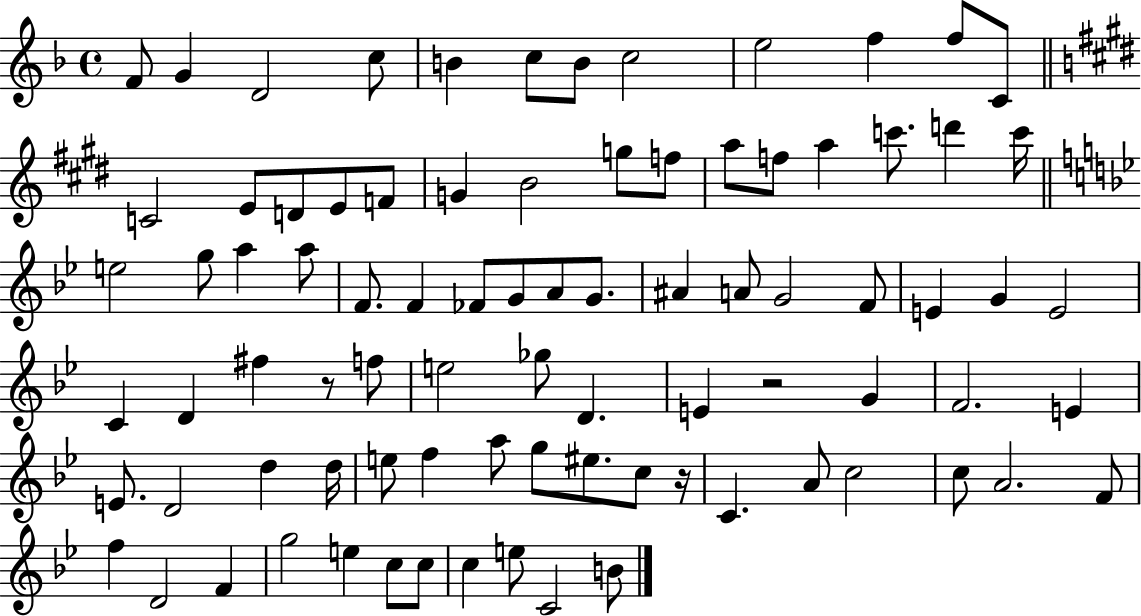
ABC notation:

X:1
T:
M:C
L:1/8
K:F
F G2 D4 c | =B2 c =B c4 | e4 f2 f C ||
K:E
=C4 E =D E =F | =G2 B4 =g =f | a =f a2 =c'3/2 =d'2 =c'/2 ||
K:Bb
=e4 g a2 a | F3/2 F2 _F G A G3/2 | ^A2 =A G4 F | =E2 G2 =E4 |
C2 D2 ^f2 z =f | =e4 _g D3 | =E2 z4 G2 | F6 =E2 |
=E3/2 D4 d2 d/2 | =e f2 a g ^e3/2 c z/2 | C3 A c4 | c A6 F |
f2 D4 F2 | g4 =e2 c c | c2 =e C4 =B |]